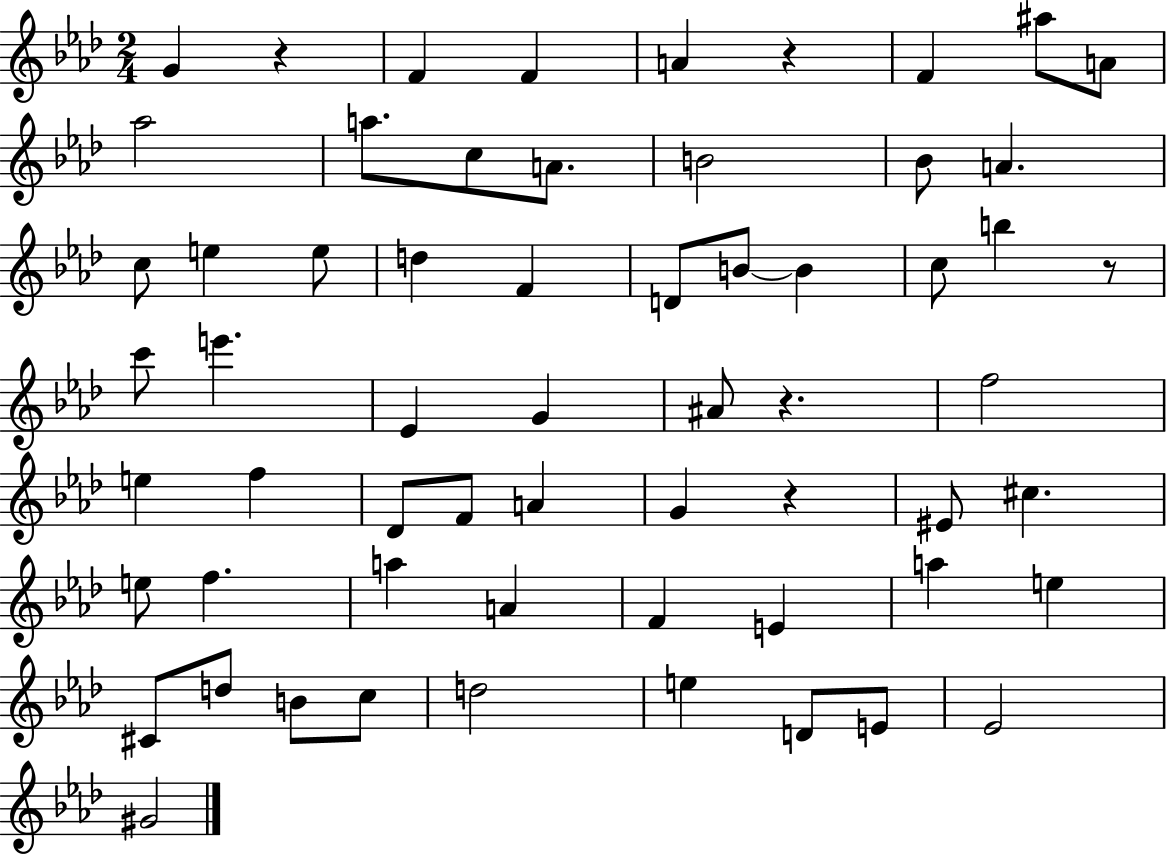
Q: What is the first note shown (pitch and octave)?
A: G4